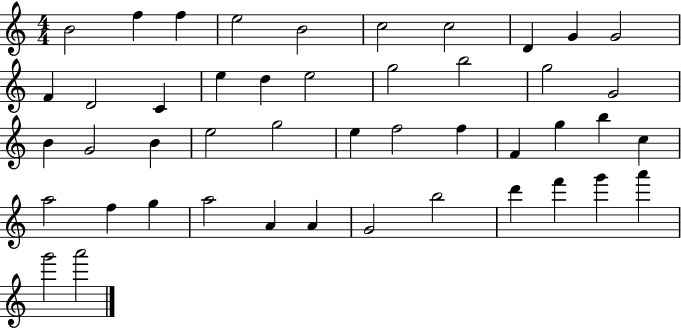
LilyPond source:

{
  \clef treble
  \numericTimeSignature
  \time 4/4
  \key c \major
  b'2 f''4 f''4 | e''2 b'2 | c''2 c''2 | d'4 g'4 g'2 | \break f'4 d'2 c'4 | e''4 d''4 e''2 | g''2 b''2 | g''2 g'2 | \break b'4 g'2 b'4 | e''2 g''2 | e''4 f''2 f''4 | f'4 g''4 b''4 c''4 | \break a''2 f''4 g''4 | a''2 a'4 a'4 | g'2 b''2 | d'''4 f'''4 g'''4 a'''4 | \break g'''2 a'''2 | \bar "|."
}